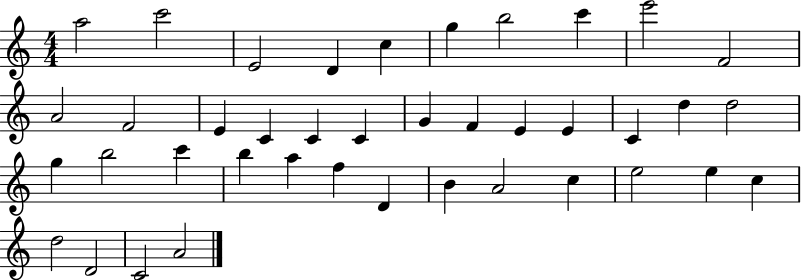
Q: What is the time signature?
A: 4/4